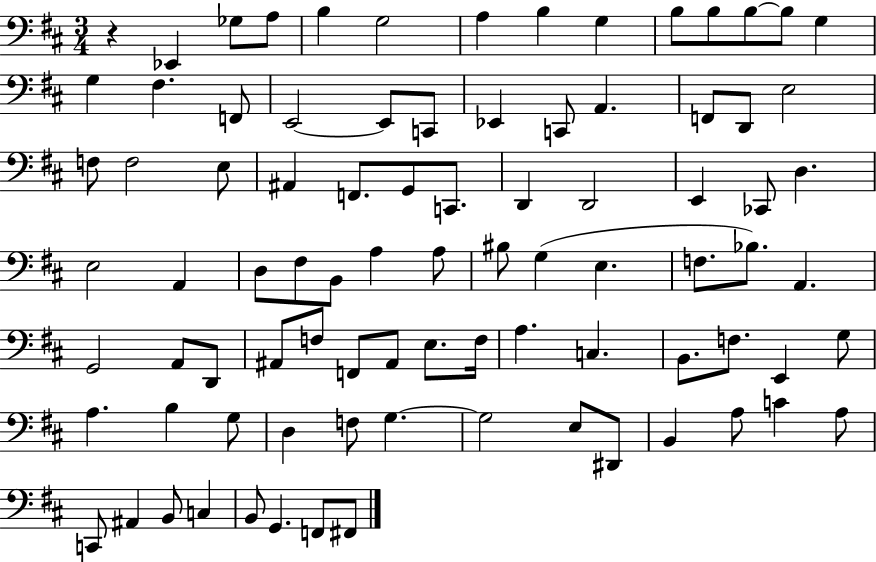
R/q Eb2/q Gb3/e A3/e B3/q G3/h A3/q B3/q G3/q B3/e B3/e B3/e B3/e G3/q G3/q F#3/q. F2/e E2/h E2/e C2/e Eb2/q C2/e A2/q. F2/e D2/e E3/h F3/e F3/h E3/e A#2/q F2/e. G2/e C2/e. D2/q D2/h E2/q Cb2/e D3/q. E3/h A2/q D3/e F#3/e B2/e A3/q A3/e B#3/e G3/q E3/q. F3/e. Bb3/e. A2/q. G2/h A2/e D2/e A#2/e F3/e F2/e A#2/e E3/e. F3/s A3/q. C3/q. B2/e. F3/e. E2/q G3/e A3/q. B3/q G3/e D3/q F3/e G3/q. G3/h E3/e D#2/e B2/q A3/e C4/q A3/e C2/e A#2/q B2/e C3/q B2/e G2/q. F2/e F#2/e